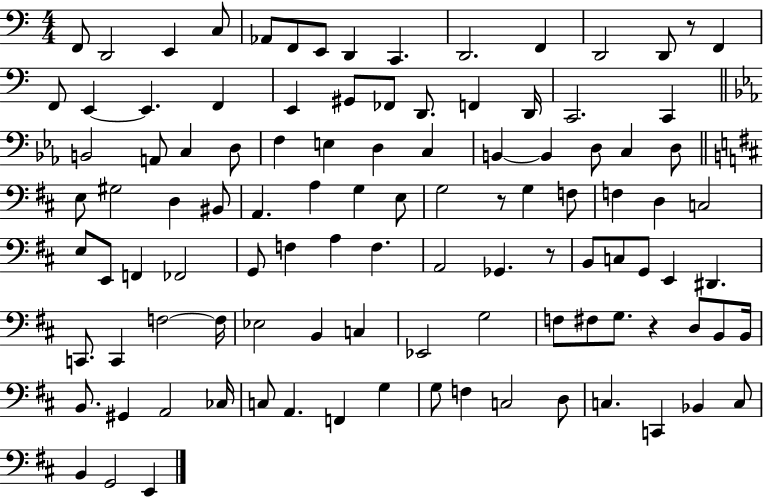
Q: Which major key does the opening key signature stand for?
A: C major